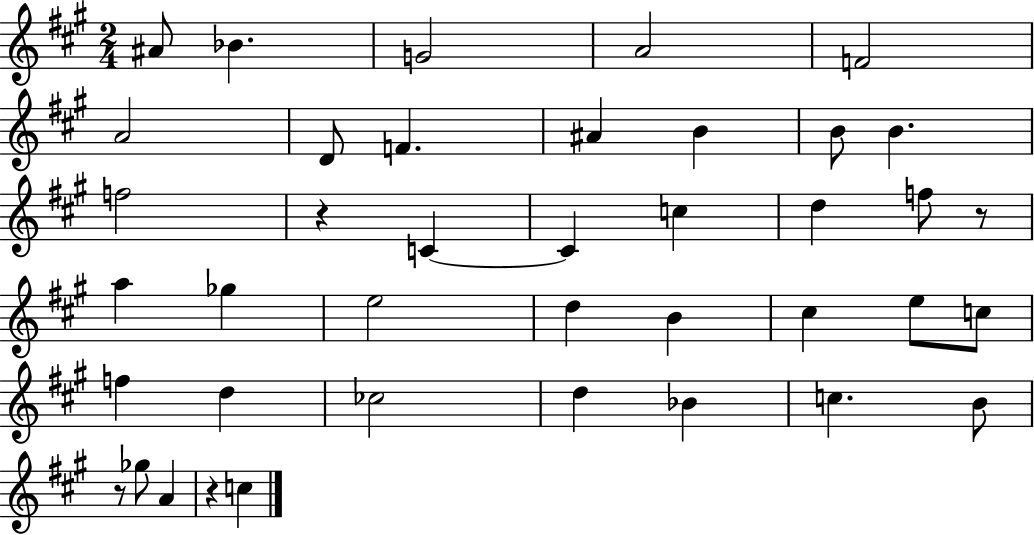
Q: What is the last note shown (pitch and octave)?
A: C5